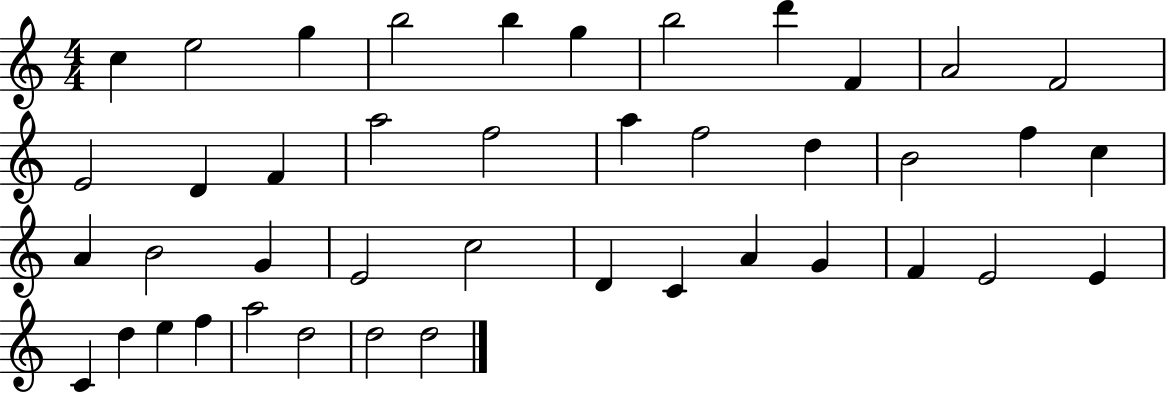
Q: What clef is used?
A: treble